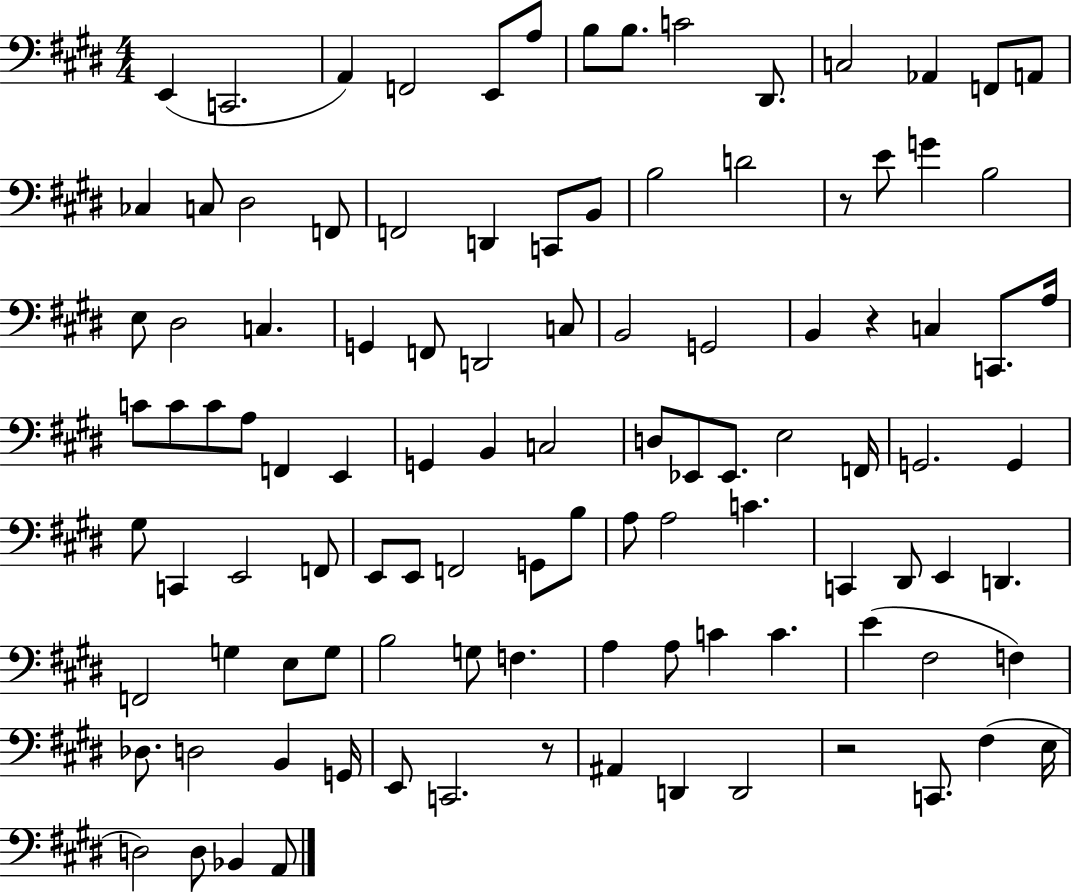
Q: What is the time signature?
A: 4/4